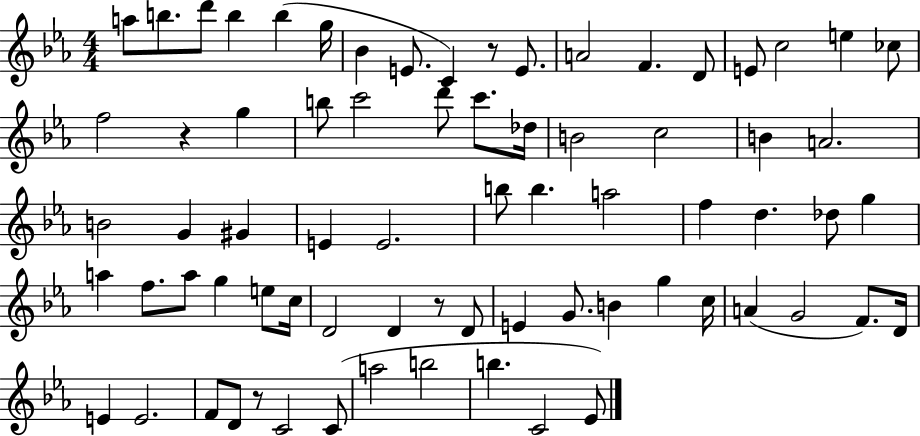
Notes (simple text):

A5/e B5/e. D6/e B5/q B5/q G5/s Bb4/q E4/e. C4/q R/e E4/e. A4/h F4/q. D4/e E4/e C5/h E5/q Cb5/e F5/h R/q G5/q B5/e C6/h D6/e C6/e. Db5/s B4/h C5/h B4/q A4/h. B4/h G4/q G#4/q E4/q E4/h. B5/e B5/q. A5/h F5/q D5/q. Db5/e G5/q A5/q F5/e. A5/e G5/q E5/e C5/s D4/h D4/q R/e D4/e E4/q G4/e. B4/q G5/q C5/s A4/q G4/h F4/e. D4/s E4/q E4/h. F4/e D4/e R/e C4/h C4/e A5/h B5/h B5/q. C4/h Eb4/e